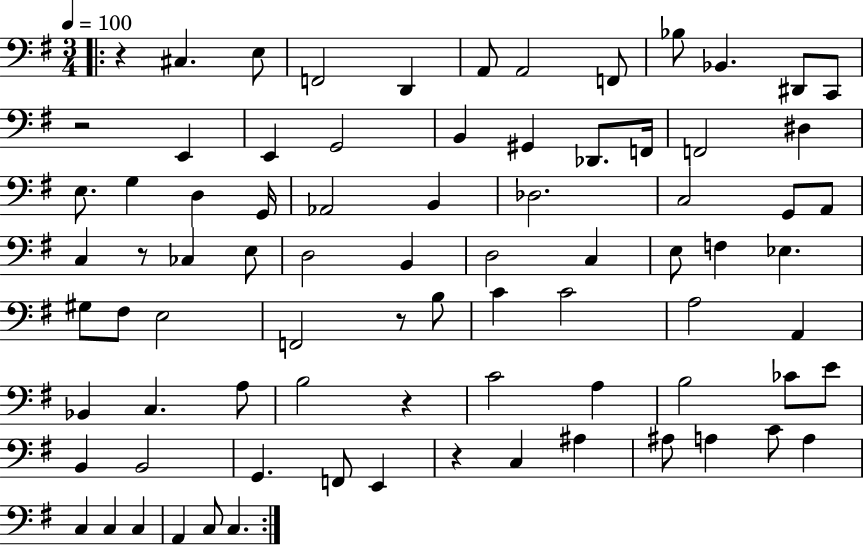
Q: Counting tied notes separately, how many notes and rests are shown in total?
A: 81